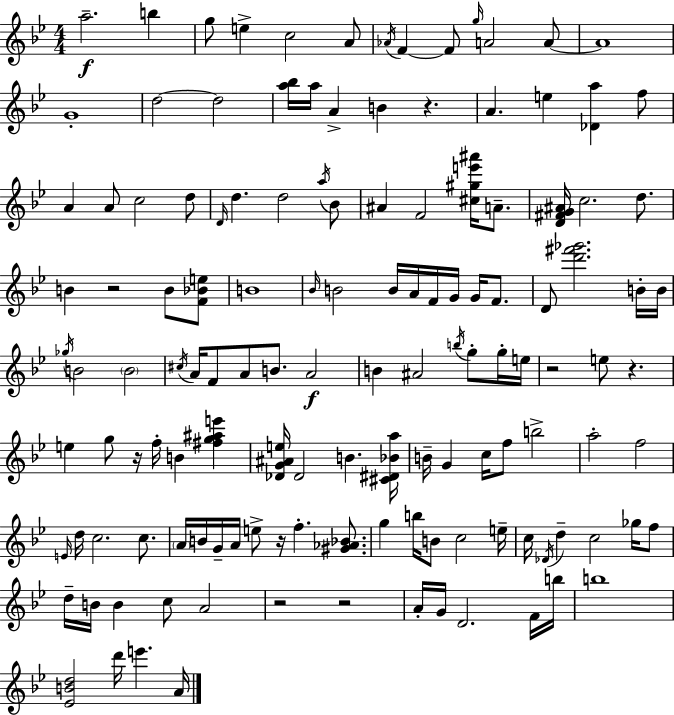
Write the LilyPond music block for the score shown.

{
  \clef treble
  \numericTimeSignature
  \time 4/4
  \key bes \major
  a''2.--\f b''4 | g''8 e''4-> c''2 a'8 | \acciaccatura { aes'16 } f'4~ f'8 \grace { g''16 } a'2 a'8~ | a'1 | \break g'1-. | d''2~ d''2 | <a'' bes''>16 a''16 a'4-> b'4 r4. | a'4. e''4 <des' a''>4 f''8 | \break a'4 a'8 c''2 d''8 | \grace { d'16 } d''4. d''2 \acciaccatura { a''16 } bes'8 | ais'4 f'2 <cis'' gis'' e''' ais'''>16 a'8.-- | <d' fis' g' ais'>16 c''2. d''8. | \break b'4 r2 b'8 <f' bes' e''>8 | b'1 | \grace { bes'16 } b'2 b'16 a'16 f'16 g'16 g'16 f'8. | d'8 <d''' fis''' ges'''>2. b'16-. b'16 | \break \acciaccatura { ges''16 } b'2 \parenthesize b'2 | \acciaccatura { cis''16 } a'16 f'8 a'8 b'8. a'2\f | b'4 ais'2 \acciaccatura { b''16 } g''8-. g''16-. e''16 | r2 e''8 r4. | \break e''4 g''8 r16 f''16-. b'4 <fis'' g'' ais'' e'''>4 | <des' g' ais' e''>16 des'2 b'4. <cis' dis' bes' a''>16 | b'16-- g'4 c''16 f''8 b''2-> | a''2-. f''2 | \break \grace { e'16 } d''16 c''2. c''8. | \parenthesize a'16 b'16 g'16-- a'16 e''8-> r16 f''4.-. <gis' aes' bes'>8. | g''4 b''16 b'8 c''2 e''16-- | c''16 \acciaccatura { des'16 } d''4-- c''2 ges''16 f''8 | \break d''16-- b'16 b'4 c''8 a'2 | r2 r2 | a'16-. g'16 d'2. f'16 b''16 | b''1 | \break <ees' b' d''>2 d'''16 e'''4. a'16 | \bar "|."
}